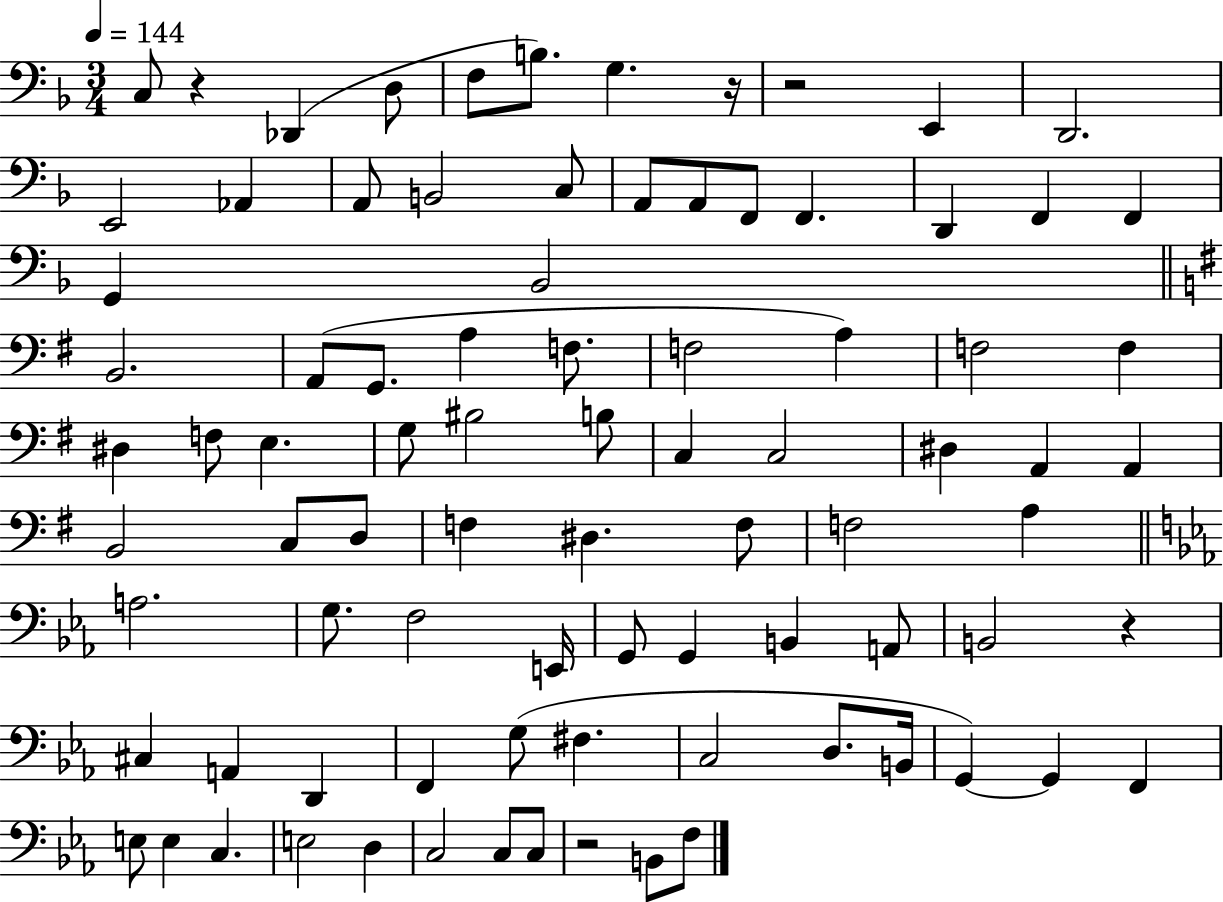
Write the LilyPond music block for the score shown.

{
  \clef bass
  \numericTimeSignature
  \time 3/4
  \key f \major
  \tempo 4 = 144
  c8 r4 des,4( d8 | f8 b8.) g4. r16 | r2 e,4 | d,2. | \break e,2 aes,4 | a,8 b,2 c8 | a,8 a,8 f,8 f,4. | d,4 f,4 f,4 | \break g,4 bes,2 | \bar "||" \break \key g \major b,2. | a,8( g,8. a4 f8. | f2 a4) | f2 f4 | \break dis4 f8 e4. | g8 bis2 b8 | c4 c2 | dis4 a,4 a,4 | \break b,2 c8 d8 | f4 dis4. f8 | f2 a4 | \bar "||" \break \key c \minor a2. | g8. f2 e,16 | g,8 g,4 b,4 a,8 | b,2 r4 | \break cis4 a,4 d,4 | f,4 g8( fis4. | c2 d8. b,16 | g,4~) g,4 f,4 | \break e8 e4 c4. | e2 d4 | c2 c8 c8 | r2 b,8 f8 | \break \bar "|."
}